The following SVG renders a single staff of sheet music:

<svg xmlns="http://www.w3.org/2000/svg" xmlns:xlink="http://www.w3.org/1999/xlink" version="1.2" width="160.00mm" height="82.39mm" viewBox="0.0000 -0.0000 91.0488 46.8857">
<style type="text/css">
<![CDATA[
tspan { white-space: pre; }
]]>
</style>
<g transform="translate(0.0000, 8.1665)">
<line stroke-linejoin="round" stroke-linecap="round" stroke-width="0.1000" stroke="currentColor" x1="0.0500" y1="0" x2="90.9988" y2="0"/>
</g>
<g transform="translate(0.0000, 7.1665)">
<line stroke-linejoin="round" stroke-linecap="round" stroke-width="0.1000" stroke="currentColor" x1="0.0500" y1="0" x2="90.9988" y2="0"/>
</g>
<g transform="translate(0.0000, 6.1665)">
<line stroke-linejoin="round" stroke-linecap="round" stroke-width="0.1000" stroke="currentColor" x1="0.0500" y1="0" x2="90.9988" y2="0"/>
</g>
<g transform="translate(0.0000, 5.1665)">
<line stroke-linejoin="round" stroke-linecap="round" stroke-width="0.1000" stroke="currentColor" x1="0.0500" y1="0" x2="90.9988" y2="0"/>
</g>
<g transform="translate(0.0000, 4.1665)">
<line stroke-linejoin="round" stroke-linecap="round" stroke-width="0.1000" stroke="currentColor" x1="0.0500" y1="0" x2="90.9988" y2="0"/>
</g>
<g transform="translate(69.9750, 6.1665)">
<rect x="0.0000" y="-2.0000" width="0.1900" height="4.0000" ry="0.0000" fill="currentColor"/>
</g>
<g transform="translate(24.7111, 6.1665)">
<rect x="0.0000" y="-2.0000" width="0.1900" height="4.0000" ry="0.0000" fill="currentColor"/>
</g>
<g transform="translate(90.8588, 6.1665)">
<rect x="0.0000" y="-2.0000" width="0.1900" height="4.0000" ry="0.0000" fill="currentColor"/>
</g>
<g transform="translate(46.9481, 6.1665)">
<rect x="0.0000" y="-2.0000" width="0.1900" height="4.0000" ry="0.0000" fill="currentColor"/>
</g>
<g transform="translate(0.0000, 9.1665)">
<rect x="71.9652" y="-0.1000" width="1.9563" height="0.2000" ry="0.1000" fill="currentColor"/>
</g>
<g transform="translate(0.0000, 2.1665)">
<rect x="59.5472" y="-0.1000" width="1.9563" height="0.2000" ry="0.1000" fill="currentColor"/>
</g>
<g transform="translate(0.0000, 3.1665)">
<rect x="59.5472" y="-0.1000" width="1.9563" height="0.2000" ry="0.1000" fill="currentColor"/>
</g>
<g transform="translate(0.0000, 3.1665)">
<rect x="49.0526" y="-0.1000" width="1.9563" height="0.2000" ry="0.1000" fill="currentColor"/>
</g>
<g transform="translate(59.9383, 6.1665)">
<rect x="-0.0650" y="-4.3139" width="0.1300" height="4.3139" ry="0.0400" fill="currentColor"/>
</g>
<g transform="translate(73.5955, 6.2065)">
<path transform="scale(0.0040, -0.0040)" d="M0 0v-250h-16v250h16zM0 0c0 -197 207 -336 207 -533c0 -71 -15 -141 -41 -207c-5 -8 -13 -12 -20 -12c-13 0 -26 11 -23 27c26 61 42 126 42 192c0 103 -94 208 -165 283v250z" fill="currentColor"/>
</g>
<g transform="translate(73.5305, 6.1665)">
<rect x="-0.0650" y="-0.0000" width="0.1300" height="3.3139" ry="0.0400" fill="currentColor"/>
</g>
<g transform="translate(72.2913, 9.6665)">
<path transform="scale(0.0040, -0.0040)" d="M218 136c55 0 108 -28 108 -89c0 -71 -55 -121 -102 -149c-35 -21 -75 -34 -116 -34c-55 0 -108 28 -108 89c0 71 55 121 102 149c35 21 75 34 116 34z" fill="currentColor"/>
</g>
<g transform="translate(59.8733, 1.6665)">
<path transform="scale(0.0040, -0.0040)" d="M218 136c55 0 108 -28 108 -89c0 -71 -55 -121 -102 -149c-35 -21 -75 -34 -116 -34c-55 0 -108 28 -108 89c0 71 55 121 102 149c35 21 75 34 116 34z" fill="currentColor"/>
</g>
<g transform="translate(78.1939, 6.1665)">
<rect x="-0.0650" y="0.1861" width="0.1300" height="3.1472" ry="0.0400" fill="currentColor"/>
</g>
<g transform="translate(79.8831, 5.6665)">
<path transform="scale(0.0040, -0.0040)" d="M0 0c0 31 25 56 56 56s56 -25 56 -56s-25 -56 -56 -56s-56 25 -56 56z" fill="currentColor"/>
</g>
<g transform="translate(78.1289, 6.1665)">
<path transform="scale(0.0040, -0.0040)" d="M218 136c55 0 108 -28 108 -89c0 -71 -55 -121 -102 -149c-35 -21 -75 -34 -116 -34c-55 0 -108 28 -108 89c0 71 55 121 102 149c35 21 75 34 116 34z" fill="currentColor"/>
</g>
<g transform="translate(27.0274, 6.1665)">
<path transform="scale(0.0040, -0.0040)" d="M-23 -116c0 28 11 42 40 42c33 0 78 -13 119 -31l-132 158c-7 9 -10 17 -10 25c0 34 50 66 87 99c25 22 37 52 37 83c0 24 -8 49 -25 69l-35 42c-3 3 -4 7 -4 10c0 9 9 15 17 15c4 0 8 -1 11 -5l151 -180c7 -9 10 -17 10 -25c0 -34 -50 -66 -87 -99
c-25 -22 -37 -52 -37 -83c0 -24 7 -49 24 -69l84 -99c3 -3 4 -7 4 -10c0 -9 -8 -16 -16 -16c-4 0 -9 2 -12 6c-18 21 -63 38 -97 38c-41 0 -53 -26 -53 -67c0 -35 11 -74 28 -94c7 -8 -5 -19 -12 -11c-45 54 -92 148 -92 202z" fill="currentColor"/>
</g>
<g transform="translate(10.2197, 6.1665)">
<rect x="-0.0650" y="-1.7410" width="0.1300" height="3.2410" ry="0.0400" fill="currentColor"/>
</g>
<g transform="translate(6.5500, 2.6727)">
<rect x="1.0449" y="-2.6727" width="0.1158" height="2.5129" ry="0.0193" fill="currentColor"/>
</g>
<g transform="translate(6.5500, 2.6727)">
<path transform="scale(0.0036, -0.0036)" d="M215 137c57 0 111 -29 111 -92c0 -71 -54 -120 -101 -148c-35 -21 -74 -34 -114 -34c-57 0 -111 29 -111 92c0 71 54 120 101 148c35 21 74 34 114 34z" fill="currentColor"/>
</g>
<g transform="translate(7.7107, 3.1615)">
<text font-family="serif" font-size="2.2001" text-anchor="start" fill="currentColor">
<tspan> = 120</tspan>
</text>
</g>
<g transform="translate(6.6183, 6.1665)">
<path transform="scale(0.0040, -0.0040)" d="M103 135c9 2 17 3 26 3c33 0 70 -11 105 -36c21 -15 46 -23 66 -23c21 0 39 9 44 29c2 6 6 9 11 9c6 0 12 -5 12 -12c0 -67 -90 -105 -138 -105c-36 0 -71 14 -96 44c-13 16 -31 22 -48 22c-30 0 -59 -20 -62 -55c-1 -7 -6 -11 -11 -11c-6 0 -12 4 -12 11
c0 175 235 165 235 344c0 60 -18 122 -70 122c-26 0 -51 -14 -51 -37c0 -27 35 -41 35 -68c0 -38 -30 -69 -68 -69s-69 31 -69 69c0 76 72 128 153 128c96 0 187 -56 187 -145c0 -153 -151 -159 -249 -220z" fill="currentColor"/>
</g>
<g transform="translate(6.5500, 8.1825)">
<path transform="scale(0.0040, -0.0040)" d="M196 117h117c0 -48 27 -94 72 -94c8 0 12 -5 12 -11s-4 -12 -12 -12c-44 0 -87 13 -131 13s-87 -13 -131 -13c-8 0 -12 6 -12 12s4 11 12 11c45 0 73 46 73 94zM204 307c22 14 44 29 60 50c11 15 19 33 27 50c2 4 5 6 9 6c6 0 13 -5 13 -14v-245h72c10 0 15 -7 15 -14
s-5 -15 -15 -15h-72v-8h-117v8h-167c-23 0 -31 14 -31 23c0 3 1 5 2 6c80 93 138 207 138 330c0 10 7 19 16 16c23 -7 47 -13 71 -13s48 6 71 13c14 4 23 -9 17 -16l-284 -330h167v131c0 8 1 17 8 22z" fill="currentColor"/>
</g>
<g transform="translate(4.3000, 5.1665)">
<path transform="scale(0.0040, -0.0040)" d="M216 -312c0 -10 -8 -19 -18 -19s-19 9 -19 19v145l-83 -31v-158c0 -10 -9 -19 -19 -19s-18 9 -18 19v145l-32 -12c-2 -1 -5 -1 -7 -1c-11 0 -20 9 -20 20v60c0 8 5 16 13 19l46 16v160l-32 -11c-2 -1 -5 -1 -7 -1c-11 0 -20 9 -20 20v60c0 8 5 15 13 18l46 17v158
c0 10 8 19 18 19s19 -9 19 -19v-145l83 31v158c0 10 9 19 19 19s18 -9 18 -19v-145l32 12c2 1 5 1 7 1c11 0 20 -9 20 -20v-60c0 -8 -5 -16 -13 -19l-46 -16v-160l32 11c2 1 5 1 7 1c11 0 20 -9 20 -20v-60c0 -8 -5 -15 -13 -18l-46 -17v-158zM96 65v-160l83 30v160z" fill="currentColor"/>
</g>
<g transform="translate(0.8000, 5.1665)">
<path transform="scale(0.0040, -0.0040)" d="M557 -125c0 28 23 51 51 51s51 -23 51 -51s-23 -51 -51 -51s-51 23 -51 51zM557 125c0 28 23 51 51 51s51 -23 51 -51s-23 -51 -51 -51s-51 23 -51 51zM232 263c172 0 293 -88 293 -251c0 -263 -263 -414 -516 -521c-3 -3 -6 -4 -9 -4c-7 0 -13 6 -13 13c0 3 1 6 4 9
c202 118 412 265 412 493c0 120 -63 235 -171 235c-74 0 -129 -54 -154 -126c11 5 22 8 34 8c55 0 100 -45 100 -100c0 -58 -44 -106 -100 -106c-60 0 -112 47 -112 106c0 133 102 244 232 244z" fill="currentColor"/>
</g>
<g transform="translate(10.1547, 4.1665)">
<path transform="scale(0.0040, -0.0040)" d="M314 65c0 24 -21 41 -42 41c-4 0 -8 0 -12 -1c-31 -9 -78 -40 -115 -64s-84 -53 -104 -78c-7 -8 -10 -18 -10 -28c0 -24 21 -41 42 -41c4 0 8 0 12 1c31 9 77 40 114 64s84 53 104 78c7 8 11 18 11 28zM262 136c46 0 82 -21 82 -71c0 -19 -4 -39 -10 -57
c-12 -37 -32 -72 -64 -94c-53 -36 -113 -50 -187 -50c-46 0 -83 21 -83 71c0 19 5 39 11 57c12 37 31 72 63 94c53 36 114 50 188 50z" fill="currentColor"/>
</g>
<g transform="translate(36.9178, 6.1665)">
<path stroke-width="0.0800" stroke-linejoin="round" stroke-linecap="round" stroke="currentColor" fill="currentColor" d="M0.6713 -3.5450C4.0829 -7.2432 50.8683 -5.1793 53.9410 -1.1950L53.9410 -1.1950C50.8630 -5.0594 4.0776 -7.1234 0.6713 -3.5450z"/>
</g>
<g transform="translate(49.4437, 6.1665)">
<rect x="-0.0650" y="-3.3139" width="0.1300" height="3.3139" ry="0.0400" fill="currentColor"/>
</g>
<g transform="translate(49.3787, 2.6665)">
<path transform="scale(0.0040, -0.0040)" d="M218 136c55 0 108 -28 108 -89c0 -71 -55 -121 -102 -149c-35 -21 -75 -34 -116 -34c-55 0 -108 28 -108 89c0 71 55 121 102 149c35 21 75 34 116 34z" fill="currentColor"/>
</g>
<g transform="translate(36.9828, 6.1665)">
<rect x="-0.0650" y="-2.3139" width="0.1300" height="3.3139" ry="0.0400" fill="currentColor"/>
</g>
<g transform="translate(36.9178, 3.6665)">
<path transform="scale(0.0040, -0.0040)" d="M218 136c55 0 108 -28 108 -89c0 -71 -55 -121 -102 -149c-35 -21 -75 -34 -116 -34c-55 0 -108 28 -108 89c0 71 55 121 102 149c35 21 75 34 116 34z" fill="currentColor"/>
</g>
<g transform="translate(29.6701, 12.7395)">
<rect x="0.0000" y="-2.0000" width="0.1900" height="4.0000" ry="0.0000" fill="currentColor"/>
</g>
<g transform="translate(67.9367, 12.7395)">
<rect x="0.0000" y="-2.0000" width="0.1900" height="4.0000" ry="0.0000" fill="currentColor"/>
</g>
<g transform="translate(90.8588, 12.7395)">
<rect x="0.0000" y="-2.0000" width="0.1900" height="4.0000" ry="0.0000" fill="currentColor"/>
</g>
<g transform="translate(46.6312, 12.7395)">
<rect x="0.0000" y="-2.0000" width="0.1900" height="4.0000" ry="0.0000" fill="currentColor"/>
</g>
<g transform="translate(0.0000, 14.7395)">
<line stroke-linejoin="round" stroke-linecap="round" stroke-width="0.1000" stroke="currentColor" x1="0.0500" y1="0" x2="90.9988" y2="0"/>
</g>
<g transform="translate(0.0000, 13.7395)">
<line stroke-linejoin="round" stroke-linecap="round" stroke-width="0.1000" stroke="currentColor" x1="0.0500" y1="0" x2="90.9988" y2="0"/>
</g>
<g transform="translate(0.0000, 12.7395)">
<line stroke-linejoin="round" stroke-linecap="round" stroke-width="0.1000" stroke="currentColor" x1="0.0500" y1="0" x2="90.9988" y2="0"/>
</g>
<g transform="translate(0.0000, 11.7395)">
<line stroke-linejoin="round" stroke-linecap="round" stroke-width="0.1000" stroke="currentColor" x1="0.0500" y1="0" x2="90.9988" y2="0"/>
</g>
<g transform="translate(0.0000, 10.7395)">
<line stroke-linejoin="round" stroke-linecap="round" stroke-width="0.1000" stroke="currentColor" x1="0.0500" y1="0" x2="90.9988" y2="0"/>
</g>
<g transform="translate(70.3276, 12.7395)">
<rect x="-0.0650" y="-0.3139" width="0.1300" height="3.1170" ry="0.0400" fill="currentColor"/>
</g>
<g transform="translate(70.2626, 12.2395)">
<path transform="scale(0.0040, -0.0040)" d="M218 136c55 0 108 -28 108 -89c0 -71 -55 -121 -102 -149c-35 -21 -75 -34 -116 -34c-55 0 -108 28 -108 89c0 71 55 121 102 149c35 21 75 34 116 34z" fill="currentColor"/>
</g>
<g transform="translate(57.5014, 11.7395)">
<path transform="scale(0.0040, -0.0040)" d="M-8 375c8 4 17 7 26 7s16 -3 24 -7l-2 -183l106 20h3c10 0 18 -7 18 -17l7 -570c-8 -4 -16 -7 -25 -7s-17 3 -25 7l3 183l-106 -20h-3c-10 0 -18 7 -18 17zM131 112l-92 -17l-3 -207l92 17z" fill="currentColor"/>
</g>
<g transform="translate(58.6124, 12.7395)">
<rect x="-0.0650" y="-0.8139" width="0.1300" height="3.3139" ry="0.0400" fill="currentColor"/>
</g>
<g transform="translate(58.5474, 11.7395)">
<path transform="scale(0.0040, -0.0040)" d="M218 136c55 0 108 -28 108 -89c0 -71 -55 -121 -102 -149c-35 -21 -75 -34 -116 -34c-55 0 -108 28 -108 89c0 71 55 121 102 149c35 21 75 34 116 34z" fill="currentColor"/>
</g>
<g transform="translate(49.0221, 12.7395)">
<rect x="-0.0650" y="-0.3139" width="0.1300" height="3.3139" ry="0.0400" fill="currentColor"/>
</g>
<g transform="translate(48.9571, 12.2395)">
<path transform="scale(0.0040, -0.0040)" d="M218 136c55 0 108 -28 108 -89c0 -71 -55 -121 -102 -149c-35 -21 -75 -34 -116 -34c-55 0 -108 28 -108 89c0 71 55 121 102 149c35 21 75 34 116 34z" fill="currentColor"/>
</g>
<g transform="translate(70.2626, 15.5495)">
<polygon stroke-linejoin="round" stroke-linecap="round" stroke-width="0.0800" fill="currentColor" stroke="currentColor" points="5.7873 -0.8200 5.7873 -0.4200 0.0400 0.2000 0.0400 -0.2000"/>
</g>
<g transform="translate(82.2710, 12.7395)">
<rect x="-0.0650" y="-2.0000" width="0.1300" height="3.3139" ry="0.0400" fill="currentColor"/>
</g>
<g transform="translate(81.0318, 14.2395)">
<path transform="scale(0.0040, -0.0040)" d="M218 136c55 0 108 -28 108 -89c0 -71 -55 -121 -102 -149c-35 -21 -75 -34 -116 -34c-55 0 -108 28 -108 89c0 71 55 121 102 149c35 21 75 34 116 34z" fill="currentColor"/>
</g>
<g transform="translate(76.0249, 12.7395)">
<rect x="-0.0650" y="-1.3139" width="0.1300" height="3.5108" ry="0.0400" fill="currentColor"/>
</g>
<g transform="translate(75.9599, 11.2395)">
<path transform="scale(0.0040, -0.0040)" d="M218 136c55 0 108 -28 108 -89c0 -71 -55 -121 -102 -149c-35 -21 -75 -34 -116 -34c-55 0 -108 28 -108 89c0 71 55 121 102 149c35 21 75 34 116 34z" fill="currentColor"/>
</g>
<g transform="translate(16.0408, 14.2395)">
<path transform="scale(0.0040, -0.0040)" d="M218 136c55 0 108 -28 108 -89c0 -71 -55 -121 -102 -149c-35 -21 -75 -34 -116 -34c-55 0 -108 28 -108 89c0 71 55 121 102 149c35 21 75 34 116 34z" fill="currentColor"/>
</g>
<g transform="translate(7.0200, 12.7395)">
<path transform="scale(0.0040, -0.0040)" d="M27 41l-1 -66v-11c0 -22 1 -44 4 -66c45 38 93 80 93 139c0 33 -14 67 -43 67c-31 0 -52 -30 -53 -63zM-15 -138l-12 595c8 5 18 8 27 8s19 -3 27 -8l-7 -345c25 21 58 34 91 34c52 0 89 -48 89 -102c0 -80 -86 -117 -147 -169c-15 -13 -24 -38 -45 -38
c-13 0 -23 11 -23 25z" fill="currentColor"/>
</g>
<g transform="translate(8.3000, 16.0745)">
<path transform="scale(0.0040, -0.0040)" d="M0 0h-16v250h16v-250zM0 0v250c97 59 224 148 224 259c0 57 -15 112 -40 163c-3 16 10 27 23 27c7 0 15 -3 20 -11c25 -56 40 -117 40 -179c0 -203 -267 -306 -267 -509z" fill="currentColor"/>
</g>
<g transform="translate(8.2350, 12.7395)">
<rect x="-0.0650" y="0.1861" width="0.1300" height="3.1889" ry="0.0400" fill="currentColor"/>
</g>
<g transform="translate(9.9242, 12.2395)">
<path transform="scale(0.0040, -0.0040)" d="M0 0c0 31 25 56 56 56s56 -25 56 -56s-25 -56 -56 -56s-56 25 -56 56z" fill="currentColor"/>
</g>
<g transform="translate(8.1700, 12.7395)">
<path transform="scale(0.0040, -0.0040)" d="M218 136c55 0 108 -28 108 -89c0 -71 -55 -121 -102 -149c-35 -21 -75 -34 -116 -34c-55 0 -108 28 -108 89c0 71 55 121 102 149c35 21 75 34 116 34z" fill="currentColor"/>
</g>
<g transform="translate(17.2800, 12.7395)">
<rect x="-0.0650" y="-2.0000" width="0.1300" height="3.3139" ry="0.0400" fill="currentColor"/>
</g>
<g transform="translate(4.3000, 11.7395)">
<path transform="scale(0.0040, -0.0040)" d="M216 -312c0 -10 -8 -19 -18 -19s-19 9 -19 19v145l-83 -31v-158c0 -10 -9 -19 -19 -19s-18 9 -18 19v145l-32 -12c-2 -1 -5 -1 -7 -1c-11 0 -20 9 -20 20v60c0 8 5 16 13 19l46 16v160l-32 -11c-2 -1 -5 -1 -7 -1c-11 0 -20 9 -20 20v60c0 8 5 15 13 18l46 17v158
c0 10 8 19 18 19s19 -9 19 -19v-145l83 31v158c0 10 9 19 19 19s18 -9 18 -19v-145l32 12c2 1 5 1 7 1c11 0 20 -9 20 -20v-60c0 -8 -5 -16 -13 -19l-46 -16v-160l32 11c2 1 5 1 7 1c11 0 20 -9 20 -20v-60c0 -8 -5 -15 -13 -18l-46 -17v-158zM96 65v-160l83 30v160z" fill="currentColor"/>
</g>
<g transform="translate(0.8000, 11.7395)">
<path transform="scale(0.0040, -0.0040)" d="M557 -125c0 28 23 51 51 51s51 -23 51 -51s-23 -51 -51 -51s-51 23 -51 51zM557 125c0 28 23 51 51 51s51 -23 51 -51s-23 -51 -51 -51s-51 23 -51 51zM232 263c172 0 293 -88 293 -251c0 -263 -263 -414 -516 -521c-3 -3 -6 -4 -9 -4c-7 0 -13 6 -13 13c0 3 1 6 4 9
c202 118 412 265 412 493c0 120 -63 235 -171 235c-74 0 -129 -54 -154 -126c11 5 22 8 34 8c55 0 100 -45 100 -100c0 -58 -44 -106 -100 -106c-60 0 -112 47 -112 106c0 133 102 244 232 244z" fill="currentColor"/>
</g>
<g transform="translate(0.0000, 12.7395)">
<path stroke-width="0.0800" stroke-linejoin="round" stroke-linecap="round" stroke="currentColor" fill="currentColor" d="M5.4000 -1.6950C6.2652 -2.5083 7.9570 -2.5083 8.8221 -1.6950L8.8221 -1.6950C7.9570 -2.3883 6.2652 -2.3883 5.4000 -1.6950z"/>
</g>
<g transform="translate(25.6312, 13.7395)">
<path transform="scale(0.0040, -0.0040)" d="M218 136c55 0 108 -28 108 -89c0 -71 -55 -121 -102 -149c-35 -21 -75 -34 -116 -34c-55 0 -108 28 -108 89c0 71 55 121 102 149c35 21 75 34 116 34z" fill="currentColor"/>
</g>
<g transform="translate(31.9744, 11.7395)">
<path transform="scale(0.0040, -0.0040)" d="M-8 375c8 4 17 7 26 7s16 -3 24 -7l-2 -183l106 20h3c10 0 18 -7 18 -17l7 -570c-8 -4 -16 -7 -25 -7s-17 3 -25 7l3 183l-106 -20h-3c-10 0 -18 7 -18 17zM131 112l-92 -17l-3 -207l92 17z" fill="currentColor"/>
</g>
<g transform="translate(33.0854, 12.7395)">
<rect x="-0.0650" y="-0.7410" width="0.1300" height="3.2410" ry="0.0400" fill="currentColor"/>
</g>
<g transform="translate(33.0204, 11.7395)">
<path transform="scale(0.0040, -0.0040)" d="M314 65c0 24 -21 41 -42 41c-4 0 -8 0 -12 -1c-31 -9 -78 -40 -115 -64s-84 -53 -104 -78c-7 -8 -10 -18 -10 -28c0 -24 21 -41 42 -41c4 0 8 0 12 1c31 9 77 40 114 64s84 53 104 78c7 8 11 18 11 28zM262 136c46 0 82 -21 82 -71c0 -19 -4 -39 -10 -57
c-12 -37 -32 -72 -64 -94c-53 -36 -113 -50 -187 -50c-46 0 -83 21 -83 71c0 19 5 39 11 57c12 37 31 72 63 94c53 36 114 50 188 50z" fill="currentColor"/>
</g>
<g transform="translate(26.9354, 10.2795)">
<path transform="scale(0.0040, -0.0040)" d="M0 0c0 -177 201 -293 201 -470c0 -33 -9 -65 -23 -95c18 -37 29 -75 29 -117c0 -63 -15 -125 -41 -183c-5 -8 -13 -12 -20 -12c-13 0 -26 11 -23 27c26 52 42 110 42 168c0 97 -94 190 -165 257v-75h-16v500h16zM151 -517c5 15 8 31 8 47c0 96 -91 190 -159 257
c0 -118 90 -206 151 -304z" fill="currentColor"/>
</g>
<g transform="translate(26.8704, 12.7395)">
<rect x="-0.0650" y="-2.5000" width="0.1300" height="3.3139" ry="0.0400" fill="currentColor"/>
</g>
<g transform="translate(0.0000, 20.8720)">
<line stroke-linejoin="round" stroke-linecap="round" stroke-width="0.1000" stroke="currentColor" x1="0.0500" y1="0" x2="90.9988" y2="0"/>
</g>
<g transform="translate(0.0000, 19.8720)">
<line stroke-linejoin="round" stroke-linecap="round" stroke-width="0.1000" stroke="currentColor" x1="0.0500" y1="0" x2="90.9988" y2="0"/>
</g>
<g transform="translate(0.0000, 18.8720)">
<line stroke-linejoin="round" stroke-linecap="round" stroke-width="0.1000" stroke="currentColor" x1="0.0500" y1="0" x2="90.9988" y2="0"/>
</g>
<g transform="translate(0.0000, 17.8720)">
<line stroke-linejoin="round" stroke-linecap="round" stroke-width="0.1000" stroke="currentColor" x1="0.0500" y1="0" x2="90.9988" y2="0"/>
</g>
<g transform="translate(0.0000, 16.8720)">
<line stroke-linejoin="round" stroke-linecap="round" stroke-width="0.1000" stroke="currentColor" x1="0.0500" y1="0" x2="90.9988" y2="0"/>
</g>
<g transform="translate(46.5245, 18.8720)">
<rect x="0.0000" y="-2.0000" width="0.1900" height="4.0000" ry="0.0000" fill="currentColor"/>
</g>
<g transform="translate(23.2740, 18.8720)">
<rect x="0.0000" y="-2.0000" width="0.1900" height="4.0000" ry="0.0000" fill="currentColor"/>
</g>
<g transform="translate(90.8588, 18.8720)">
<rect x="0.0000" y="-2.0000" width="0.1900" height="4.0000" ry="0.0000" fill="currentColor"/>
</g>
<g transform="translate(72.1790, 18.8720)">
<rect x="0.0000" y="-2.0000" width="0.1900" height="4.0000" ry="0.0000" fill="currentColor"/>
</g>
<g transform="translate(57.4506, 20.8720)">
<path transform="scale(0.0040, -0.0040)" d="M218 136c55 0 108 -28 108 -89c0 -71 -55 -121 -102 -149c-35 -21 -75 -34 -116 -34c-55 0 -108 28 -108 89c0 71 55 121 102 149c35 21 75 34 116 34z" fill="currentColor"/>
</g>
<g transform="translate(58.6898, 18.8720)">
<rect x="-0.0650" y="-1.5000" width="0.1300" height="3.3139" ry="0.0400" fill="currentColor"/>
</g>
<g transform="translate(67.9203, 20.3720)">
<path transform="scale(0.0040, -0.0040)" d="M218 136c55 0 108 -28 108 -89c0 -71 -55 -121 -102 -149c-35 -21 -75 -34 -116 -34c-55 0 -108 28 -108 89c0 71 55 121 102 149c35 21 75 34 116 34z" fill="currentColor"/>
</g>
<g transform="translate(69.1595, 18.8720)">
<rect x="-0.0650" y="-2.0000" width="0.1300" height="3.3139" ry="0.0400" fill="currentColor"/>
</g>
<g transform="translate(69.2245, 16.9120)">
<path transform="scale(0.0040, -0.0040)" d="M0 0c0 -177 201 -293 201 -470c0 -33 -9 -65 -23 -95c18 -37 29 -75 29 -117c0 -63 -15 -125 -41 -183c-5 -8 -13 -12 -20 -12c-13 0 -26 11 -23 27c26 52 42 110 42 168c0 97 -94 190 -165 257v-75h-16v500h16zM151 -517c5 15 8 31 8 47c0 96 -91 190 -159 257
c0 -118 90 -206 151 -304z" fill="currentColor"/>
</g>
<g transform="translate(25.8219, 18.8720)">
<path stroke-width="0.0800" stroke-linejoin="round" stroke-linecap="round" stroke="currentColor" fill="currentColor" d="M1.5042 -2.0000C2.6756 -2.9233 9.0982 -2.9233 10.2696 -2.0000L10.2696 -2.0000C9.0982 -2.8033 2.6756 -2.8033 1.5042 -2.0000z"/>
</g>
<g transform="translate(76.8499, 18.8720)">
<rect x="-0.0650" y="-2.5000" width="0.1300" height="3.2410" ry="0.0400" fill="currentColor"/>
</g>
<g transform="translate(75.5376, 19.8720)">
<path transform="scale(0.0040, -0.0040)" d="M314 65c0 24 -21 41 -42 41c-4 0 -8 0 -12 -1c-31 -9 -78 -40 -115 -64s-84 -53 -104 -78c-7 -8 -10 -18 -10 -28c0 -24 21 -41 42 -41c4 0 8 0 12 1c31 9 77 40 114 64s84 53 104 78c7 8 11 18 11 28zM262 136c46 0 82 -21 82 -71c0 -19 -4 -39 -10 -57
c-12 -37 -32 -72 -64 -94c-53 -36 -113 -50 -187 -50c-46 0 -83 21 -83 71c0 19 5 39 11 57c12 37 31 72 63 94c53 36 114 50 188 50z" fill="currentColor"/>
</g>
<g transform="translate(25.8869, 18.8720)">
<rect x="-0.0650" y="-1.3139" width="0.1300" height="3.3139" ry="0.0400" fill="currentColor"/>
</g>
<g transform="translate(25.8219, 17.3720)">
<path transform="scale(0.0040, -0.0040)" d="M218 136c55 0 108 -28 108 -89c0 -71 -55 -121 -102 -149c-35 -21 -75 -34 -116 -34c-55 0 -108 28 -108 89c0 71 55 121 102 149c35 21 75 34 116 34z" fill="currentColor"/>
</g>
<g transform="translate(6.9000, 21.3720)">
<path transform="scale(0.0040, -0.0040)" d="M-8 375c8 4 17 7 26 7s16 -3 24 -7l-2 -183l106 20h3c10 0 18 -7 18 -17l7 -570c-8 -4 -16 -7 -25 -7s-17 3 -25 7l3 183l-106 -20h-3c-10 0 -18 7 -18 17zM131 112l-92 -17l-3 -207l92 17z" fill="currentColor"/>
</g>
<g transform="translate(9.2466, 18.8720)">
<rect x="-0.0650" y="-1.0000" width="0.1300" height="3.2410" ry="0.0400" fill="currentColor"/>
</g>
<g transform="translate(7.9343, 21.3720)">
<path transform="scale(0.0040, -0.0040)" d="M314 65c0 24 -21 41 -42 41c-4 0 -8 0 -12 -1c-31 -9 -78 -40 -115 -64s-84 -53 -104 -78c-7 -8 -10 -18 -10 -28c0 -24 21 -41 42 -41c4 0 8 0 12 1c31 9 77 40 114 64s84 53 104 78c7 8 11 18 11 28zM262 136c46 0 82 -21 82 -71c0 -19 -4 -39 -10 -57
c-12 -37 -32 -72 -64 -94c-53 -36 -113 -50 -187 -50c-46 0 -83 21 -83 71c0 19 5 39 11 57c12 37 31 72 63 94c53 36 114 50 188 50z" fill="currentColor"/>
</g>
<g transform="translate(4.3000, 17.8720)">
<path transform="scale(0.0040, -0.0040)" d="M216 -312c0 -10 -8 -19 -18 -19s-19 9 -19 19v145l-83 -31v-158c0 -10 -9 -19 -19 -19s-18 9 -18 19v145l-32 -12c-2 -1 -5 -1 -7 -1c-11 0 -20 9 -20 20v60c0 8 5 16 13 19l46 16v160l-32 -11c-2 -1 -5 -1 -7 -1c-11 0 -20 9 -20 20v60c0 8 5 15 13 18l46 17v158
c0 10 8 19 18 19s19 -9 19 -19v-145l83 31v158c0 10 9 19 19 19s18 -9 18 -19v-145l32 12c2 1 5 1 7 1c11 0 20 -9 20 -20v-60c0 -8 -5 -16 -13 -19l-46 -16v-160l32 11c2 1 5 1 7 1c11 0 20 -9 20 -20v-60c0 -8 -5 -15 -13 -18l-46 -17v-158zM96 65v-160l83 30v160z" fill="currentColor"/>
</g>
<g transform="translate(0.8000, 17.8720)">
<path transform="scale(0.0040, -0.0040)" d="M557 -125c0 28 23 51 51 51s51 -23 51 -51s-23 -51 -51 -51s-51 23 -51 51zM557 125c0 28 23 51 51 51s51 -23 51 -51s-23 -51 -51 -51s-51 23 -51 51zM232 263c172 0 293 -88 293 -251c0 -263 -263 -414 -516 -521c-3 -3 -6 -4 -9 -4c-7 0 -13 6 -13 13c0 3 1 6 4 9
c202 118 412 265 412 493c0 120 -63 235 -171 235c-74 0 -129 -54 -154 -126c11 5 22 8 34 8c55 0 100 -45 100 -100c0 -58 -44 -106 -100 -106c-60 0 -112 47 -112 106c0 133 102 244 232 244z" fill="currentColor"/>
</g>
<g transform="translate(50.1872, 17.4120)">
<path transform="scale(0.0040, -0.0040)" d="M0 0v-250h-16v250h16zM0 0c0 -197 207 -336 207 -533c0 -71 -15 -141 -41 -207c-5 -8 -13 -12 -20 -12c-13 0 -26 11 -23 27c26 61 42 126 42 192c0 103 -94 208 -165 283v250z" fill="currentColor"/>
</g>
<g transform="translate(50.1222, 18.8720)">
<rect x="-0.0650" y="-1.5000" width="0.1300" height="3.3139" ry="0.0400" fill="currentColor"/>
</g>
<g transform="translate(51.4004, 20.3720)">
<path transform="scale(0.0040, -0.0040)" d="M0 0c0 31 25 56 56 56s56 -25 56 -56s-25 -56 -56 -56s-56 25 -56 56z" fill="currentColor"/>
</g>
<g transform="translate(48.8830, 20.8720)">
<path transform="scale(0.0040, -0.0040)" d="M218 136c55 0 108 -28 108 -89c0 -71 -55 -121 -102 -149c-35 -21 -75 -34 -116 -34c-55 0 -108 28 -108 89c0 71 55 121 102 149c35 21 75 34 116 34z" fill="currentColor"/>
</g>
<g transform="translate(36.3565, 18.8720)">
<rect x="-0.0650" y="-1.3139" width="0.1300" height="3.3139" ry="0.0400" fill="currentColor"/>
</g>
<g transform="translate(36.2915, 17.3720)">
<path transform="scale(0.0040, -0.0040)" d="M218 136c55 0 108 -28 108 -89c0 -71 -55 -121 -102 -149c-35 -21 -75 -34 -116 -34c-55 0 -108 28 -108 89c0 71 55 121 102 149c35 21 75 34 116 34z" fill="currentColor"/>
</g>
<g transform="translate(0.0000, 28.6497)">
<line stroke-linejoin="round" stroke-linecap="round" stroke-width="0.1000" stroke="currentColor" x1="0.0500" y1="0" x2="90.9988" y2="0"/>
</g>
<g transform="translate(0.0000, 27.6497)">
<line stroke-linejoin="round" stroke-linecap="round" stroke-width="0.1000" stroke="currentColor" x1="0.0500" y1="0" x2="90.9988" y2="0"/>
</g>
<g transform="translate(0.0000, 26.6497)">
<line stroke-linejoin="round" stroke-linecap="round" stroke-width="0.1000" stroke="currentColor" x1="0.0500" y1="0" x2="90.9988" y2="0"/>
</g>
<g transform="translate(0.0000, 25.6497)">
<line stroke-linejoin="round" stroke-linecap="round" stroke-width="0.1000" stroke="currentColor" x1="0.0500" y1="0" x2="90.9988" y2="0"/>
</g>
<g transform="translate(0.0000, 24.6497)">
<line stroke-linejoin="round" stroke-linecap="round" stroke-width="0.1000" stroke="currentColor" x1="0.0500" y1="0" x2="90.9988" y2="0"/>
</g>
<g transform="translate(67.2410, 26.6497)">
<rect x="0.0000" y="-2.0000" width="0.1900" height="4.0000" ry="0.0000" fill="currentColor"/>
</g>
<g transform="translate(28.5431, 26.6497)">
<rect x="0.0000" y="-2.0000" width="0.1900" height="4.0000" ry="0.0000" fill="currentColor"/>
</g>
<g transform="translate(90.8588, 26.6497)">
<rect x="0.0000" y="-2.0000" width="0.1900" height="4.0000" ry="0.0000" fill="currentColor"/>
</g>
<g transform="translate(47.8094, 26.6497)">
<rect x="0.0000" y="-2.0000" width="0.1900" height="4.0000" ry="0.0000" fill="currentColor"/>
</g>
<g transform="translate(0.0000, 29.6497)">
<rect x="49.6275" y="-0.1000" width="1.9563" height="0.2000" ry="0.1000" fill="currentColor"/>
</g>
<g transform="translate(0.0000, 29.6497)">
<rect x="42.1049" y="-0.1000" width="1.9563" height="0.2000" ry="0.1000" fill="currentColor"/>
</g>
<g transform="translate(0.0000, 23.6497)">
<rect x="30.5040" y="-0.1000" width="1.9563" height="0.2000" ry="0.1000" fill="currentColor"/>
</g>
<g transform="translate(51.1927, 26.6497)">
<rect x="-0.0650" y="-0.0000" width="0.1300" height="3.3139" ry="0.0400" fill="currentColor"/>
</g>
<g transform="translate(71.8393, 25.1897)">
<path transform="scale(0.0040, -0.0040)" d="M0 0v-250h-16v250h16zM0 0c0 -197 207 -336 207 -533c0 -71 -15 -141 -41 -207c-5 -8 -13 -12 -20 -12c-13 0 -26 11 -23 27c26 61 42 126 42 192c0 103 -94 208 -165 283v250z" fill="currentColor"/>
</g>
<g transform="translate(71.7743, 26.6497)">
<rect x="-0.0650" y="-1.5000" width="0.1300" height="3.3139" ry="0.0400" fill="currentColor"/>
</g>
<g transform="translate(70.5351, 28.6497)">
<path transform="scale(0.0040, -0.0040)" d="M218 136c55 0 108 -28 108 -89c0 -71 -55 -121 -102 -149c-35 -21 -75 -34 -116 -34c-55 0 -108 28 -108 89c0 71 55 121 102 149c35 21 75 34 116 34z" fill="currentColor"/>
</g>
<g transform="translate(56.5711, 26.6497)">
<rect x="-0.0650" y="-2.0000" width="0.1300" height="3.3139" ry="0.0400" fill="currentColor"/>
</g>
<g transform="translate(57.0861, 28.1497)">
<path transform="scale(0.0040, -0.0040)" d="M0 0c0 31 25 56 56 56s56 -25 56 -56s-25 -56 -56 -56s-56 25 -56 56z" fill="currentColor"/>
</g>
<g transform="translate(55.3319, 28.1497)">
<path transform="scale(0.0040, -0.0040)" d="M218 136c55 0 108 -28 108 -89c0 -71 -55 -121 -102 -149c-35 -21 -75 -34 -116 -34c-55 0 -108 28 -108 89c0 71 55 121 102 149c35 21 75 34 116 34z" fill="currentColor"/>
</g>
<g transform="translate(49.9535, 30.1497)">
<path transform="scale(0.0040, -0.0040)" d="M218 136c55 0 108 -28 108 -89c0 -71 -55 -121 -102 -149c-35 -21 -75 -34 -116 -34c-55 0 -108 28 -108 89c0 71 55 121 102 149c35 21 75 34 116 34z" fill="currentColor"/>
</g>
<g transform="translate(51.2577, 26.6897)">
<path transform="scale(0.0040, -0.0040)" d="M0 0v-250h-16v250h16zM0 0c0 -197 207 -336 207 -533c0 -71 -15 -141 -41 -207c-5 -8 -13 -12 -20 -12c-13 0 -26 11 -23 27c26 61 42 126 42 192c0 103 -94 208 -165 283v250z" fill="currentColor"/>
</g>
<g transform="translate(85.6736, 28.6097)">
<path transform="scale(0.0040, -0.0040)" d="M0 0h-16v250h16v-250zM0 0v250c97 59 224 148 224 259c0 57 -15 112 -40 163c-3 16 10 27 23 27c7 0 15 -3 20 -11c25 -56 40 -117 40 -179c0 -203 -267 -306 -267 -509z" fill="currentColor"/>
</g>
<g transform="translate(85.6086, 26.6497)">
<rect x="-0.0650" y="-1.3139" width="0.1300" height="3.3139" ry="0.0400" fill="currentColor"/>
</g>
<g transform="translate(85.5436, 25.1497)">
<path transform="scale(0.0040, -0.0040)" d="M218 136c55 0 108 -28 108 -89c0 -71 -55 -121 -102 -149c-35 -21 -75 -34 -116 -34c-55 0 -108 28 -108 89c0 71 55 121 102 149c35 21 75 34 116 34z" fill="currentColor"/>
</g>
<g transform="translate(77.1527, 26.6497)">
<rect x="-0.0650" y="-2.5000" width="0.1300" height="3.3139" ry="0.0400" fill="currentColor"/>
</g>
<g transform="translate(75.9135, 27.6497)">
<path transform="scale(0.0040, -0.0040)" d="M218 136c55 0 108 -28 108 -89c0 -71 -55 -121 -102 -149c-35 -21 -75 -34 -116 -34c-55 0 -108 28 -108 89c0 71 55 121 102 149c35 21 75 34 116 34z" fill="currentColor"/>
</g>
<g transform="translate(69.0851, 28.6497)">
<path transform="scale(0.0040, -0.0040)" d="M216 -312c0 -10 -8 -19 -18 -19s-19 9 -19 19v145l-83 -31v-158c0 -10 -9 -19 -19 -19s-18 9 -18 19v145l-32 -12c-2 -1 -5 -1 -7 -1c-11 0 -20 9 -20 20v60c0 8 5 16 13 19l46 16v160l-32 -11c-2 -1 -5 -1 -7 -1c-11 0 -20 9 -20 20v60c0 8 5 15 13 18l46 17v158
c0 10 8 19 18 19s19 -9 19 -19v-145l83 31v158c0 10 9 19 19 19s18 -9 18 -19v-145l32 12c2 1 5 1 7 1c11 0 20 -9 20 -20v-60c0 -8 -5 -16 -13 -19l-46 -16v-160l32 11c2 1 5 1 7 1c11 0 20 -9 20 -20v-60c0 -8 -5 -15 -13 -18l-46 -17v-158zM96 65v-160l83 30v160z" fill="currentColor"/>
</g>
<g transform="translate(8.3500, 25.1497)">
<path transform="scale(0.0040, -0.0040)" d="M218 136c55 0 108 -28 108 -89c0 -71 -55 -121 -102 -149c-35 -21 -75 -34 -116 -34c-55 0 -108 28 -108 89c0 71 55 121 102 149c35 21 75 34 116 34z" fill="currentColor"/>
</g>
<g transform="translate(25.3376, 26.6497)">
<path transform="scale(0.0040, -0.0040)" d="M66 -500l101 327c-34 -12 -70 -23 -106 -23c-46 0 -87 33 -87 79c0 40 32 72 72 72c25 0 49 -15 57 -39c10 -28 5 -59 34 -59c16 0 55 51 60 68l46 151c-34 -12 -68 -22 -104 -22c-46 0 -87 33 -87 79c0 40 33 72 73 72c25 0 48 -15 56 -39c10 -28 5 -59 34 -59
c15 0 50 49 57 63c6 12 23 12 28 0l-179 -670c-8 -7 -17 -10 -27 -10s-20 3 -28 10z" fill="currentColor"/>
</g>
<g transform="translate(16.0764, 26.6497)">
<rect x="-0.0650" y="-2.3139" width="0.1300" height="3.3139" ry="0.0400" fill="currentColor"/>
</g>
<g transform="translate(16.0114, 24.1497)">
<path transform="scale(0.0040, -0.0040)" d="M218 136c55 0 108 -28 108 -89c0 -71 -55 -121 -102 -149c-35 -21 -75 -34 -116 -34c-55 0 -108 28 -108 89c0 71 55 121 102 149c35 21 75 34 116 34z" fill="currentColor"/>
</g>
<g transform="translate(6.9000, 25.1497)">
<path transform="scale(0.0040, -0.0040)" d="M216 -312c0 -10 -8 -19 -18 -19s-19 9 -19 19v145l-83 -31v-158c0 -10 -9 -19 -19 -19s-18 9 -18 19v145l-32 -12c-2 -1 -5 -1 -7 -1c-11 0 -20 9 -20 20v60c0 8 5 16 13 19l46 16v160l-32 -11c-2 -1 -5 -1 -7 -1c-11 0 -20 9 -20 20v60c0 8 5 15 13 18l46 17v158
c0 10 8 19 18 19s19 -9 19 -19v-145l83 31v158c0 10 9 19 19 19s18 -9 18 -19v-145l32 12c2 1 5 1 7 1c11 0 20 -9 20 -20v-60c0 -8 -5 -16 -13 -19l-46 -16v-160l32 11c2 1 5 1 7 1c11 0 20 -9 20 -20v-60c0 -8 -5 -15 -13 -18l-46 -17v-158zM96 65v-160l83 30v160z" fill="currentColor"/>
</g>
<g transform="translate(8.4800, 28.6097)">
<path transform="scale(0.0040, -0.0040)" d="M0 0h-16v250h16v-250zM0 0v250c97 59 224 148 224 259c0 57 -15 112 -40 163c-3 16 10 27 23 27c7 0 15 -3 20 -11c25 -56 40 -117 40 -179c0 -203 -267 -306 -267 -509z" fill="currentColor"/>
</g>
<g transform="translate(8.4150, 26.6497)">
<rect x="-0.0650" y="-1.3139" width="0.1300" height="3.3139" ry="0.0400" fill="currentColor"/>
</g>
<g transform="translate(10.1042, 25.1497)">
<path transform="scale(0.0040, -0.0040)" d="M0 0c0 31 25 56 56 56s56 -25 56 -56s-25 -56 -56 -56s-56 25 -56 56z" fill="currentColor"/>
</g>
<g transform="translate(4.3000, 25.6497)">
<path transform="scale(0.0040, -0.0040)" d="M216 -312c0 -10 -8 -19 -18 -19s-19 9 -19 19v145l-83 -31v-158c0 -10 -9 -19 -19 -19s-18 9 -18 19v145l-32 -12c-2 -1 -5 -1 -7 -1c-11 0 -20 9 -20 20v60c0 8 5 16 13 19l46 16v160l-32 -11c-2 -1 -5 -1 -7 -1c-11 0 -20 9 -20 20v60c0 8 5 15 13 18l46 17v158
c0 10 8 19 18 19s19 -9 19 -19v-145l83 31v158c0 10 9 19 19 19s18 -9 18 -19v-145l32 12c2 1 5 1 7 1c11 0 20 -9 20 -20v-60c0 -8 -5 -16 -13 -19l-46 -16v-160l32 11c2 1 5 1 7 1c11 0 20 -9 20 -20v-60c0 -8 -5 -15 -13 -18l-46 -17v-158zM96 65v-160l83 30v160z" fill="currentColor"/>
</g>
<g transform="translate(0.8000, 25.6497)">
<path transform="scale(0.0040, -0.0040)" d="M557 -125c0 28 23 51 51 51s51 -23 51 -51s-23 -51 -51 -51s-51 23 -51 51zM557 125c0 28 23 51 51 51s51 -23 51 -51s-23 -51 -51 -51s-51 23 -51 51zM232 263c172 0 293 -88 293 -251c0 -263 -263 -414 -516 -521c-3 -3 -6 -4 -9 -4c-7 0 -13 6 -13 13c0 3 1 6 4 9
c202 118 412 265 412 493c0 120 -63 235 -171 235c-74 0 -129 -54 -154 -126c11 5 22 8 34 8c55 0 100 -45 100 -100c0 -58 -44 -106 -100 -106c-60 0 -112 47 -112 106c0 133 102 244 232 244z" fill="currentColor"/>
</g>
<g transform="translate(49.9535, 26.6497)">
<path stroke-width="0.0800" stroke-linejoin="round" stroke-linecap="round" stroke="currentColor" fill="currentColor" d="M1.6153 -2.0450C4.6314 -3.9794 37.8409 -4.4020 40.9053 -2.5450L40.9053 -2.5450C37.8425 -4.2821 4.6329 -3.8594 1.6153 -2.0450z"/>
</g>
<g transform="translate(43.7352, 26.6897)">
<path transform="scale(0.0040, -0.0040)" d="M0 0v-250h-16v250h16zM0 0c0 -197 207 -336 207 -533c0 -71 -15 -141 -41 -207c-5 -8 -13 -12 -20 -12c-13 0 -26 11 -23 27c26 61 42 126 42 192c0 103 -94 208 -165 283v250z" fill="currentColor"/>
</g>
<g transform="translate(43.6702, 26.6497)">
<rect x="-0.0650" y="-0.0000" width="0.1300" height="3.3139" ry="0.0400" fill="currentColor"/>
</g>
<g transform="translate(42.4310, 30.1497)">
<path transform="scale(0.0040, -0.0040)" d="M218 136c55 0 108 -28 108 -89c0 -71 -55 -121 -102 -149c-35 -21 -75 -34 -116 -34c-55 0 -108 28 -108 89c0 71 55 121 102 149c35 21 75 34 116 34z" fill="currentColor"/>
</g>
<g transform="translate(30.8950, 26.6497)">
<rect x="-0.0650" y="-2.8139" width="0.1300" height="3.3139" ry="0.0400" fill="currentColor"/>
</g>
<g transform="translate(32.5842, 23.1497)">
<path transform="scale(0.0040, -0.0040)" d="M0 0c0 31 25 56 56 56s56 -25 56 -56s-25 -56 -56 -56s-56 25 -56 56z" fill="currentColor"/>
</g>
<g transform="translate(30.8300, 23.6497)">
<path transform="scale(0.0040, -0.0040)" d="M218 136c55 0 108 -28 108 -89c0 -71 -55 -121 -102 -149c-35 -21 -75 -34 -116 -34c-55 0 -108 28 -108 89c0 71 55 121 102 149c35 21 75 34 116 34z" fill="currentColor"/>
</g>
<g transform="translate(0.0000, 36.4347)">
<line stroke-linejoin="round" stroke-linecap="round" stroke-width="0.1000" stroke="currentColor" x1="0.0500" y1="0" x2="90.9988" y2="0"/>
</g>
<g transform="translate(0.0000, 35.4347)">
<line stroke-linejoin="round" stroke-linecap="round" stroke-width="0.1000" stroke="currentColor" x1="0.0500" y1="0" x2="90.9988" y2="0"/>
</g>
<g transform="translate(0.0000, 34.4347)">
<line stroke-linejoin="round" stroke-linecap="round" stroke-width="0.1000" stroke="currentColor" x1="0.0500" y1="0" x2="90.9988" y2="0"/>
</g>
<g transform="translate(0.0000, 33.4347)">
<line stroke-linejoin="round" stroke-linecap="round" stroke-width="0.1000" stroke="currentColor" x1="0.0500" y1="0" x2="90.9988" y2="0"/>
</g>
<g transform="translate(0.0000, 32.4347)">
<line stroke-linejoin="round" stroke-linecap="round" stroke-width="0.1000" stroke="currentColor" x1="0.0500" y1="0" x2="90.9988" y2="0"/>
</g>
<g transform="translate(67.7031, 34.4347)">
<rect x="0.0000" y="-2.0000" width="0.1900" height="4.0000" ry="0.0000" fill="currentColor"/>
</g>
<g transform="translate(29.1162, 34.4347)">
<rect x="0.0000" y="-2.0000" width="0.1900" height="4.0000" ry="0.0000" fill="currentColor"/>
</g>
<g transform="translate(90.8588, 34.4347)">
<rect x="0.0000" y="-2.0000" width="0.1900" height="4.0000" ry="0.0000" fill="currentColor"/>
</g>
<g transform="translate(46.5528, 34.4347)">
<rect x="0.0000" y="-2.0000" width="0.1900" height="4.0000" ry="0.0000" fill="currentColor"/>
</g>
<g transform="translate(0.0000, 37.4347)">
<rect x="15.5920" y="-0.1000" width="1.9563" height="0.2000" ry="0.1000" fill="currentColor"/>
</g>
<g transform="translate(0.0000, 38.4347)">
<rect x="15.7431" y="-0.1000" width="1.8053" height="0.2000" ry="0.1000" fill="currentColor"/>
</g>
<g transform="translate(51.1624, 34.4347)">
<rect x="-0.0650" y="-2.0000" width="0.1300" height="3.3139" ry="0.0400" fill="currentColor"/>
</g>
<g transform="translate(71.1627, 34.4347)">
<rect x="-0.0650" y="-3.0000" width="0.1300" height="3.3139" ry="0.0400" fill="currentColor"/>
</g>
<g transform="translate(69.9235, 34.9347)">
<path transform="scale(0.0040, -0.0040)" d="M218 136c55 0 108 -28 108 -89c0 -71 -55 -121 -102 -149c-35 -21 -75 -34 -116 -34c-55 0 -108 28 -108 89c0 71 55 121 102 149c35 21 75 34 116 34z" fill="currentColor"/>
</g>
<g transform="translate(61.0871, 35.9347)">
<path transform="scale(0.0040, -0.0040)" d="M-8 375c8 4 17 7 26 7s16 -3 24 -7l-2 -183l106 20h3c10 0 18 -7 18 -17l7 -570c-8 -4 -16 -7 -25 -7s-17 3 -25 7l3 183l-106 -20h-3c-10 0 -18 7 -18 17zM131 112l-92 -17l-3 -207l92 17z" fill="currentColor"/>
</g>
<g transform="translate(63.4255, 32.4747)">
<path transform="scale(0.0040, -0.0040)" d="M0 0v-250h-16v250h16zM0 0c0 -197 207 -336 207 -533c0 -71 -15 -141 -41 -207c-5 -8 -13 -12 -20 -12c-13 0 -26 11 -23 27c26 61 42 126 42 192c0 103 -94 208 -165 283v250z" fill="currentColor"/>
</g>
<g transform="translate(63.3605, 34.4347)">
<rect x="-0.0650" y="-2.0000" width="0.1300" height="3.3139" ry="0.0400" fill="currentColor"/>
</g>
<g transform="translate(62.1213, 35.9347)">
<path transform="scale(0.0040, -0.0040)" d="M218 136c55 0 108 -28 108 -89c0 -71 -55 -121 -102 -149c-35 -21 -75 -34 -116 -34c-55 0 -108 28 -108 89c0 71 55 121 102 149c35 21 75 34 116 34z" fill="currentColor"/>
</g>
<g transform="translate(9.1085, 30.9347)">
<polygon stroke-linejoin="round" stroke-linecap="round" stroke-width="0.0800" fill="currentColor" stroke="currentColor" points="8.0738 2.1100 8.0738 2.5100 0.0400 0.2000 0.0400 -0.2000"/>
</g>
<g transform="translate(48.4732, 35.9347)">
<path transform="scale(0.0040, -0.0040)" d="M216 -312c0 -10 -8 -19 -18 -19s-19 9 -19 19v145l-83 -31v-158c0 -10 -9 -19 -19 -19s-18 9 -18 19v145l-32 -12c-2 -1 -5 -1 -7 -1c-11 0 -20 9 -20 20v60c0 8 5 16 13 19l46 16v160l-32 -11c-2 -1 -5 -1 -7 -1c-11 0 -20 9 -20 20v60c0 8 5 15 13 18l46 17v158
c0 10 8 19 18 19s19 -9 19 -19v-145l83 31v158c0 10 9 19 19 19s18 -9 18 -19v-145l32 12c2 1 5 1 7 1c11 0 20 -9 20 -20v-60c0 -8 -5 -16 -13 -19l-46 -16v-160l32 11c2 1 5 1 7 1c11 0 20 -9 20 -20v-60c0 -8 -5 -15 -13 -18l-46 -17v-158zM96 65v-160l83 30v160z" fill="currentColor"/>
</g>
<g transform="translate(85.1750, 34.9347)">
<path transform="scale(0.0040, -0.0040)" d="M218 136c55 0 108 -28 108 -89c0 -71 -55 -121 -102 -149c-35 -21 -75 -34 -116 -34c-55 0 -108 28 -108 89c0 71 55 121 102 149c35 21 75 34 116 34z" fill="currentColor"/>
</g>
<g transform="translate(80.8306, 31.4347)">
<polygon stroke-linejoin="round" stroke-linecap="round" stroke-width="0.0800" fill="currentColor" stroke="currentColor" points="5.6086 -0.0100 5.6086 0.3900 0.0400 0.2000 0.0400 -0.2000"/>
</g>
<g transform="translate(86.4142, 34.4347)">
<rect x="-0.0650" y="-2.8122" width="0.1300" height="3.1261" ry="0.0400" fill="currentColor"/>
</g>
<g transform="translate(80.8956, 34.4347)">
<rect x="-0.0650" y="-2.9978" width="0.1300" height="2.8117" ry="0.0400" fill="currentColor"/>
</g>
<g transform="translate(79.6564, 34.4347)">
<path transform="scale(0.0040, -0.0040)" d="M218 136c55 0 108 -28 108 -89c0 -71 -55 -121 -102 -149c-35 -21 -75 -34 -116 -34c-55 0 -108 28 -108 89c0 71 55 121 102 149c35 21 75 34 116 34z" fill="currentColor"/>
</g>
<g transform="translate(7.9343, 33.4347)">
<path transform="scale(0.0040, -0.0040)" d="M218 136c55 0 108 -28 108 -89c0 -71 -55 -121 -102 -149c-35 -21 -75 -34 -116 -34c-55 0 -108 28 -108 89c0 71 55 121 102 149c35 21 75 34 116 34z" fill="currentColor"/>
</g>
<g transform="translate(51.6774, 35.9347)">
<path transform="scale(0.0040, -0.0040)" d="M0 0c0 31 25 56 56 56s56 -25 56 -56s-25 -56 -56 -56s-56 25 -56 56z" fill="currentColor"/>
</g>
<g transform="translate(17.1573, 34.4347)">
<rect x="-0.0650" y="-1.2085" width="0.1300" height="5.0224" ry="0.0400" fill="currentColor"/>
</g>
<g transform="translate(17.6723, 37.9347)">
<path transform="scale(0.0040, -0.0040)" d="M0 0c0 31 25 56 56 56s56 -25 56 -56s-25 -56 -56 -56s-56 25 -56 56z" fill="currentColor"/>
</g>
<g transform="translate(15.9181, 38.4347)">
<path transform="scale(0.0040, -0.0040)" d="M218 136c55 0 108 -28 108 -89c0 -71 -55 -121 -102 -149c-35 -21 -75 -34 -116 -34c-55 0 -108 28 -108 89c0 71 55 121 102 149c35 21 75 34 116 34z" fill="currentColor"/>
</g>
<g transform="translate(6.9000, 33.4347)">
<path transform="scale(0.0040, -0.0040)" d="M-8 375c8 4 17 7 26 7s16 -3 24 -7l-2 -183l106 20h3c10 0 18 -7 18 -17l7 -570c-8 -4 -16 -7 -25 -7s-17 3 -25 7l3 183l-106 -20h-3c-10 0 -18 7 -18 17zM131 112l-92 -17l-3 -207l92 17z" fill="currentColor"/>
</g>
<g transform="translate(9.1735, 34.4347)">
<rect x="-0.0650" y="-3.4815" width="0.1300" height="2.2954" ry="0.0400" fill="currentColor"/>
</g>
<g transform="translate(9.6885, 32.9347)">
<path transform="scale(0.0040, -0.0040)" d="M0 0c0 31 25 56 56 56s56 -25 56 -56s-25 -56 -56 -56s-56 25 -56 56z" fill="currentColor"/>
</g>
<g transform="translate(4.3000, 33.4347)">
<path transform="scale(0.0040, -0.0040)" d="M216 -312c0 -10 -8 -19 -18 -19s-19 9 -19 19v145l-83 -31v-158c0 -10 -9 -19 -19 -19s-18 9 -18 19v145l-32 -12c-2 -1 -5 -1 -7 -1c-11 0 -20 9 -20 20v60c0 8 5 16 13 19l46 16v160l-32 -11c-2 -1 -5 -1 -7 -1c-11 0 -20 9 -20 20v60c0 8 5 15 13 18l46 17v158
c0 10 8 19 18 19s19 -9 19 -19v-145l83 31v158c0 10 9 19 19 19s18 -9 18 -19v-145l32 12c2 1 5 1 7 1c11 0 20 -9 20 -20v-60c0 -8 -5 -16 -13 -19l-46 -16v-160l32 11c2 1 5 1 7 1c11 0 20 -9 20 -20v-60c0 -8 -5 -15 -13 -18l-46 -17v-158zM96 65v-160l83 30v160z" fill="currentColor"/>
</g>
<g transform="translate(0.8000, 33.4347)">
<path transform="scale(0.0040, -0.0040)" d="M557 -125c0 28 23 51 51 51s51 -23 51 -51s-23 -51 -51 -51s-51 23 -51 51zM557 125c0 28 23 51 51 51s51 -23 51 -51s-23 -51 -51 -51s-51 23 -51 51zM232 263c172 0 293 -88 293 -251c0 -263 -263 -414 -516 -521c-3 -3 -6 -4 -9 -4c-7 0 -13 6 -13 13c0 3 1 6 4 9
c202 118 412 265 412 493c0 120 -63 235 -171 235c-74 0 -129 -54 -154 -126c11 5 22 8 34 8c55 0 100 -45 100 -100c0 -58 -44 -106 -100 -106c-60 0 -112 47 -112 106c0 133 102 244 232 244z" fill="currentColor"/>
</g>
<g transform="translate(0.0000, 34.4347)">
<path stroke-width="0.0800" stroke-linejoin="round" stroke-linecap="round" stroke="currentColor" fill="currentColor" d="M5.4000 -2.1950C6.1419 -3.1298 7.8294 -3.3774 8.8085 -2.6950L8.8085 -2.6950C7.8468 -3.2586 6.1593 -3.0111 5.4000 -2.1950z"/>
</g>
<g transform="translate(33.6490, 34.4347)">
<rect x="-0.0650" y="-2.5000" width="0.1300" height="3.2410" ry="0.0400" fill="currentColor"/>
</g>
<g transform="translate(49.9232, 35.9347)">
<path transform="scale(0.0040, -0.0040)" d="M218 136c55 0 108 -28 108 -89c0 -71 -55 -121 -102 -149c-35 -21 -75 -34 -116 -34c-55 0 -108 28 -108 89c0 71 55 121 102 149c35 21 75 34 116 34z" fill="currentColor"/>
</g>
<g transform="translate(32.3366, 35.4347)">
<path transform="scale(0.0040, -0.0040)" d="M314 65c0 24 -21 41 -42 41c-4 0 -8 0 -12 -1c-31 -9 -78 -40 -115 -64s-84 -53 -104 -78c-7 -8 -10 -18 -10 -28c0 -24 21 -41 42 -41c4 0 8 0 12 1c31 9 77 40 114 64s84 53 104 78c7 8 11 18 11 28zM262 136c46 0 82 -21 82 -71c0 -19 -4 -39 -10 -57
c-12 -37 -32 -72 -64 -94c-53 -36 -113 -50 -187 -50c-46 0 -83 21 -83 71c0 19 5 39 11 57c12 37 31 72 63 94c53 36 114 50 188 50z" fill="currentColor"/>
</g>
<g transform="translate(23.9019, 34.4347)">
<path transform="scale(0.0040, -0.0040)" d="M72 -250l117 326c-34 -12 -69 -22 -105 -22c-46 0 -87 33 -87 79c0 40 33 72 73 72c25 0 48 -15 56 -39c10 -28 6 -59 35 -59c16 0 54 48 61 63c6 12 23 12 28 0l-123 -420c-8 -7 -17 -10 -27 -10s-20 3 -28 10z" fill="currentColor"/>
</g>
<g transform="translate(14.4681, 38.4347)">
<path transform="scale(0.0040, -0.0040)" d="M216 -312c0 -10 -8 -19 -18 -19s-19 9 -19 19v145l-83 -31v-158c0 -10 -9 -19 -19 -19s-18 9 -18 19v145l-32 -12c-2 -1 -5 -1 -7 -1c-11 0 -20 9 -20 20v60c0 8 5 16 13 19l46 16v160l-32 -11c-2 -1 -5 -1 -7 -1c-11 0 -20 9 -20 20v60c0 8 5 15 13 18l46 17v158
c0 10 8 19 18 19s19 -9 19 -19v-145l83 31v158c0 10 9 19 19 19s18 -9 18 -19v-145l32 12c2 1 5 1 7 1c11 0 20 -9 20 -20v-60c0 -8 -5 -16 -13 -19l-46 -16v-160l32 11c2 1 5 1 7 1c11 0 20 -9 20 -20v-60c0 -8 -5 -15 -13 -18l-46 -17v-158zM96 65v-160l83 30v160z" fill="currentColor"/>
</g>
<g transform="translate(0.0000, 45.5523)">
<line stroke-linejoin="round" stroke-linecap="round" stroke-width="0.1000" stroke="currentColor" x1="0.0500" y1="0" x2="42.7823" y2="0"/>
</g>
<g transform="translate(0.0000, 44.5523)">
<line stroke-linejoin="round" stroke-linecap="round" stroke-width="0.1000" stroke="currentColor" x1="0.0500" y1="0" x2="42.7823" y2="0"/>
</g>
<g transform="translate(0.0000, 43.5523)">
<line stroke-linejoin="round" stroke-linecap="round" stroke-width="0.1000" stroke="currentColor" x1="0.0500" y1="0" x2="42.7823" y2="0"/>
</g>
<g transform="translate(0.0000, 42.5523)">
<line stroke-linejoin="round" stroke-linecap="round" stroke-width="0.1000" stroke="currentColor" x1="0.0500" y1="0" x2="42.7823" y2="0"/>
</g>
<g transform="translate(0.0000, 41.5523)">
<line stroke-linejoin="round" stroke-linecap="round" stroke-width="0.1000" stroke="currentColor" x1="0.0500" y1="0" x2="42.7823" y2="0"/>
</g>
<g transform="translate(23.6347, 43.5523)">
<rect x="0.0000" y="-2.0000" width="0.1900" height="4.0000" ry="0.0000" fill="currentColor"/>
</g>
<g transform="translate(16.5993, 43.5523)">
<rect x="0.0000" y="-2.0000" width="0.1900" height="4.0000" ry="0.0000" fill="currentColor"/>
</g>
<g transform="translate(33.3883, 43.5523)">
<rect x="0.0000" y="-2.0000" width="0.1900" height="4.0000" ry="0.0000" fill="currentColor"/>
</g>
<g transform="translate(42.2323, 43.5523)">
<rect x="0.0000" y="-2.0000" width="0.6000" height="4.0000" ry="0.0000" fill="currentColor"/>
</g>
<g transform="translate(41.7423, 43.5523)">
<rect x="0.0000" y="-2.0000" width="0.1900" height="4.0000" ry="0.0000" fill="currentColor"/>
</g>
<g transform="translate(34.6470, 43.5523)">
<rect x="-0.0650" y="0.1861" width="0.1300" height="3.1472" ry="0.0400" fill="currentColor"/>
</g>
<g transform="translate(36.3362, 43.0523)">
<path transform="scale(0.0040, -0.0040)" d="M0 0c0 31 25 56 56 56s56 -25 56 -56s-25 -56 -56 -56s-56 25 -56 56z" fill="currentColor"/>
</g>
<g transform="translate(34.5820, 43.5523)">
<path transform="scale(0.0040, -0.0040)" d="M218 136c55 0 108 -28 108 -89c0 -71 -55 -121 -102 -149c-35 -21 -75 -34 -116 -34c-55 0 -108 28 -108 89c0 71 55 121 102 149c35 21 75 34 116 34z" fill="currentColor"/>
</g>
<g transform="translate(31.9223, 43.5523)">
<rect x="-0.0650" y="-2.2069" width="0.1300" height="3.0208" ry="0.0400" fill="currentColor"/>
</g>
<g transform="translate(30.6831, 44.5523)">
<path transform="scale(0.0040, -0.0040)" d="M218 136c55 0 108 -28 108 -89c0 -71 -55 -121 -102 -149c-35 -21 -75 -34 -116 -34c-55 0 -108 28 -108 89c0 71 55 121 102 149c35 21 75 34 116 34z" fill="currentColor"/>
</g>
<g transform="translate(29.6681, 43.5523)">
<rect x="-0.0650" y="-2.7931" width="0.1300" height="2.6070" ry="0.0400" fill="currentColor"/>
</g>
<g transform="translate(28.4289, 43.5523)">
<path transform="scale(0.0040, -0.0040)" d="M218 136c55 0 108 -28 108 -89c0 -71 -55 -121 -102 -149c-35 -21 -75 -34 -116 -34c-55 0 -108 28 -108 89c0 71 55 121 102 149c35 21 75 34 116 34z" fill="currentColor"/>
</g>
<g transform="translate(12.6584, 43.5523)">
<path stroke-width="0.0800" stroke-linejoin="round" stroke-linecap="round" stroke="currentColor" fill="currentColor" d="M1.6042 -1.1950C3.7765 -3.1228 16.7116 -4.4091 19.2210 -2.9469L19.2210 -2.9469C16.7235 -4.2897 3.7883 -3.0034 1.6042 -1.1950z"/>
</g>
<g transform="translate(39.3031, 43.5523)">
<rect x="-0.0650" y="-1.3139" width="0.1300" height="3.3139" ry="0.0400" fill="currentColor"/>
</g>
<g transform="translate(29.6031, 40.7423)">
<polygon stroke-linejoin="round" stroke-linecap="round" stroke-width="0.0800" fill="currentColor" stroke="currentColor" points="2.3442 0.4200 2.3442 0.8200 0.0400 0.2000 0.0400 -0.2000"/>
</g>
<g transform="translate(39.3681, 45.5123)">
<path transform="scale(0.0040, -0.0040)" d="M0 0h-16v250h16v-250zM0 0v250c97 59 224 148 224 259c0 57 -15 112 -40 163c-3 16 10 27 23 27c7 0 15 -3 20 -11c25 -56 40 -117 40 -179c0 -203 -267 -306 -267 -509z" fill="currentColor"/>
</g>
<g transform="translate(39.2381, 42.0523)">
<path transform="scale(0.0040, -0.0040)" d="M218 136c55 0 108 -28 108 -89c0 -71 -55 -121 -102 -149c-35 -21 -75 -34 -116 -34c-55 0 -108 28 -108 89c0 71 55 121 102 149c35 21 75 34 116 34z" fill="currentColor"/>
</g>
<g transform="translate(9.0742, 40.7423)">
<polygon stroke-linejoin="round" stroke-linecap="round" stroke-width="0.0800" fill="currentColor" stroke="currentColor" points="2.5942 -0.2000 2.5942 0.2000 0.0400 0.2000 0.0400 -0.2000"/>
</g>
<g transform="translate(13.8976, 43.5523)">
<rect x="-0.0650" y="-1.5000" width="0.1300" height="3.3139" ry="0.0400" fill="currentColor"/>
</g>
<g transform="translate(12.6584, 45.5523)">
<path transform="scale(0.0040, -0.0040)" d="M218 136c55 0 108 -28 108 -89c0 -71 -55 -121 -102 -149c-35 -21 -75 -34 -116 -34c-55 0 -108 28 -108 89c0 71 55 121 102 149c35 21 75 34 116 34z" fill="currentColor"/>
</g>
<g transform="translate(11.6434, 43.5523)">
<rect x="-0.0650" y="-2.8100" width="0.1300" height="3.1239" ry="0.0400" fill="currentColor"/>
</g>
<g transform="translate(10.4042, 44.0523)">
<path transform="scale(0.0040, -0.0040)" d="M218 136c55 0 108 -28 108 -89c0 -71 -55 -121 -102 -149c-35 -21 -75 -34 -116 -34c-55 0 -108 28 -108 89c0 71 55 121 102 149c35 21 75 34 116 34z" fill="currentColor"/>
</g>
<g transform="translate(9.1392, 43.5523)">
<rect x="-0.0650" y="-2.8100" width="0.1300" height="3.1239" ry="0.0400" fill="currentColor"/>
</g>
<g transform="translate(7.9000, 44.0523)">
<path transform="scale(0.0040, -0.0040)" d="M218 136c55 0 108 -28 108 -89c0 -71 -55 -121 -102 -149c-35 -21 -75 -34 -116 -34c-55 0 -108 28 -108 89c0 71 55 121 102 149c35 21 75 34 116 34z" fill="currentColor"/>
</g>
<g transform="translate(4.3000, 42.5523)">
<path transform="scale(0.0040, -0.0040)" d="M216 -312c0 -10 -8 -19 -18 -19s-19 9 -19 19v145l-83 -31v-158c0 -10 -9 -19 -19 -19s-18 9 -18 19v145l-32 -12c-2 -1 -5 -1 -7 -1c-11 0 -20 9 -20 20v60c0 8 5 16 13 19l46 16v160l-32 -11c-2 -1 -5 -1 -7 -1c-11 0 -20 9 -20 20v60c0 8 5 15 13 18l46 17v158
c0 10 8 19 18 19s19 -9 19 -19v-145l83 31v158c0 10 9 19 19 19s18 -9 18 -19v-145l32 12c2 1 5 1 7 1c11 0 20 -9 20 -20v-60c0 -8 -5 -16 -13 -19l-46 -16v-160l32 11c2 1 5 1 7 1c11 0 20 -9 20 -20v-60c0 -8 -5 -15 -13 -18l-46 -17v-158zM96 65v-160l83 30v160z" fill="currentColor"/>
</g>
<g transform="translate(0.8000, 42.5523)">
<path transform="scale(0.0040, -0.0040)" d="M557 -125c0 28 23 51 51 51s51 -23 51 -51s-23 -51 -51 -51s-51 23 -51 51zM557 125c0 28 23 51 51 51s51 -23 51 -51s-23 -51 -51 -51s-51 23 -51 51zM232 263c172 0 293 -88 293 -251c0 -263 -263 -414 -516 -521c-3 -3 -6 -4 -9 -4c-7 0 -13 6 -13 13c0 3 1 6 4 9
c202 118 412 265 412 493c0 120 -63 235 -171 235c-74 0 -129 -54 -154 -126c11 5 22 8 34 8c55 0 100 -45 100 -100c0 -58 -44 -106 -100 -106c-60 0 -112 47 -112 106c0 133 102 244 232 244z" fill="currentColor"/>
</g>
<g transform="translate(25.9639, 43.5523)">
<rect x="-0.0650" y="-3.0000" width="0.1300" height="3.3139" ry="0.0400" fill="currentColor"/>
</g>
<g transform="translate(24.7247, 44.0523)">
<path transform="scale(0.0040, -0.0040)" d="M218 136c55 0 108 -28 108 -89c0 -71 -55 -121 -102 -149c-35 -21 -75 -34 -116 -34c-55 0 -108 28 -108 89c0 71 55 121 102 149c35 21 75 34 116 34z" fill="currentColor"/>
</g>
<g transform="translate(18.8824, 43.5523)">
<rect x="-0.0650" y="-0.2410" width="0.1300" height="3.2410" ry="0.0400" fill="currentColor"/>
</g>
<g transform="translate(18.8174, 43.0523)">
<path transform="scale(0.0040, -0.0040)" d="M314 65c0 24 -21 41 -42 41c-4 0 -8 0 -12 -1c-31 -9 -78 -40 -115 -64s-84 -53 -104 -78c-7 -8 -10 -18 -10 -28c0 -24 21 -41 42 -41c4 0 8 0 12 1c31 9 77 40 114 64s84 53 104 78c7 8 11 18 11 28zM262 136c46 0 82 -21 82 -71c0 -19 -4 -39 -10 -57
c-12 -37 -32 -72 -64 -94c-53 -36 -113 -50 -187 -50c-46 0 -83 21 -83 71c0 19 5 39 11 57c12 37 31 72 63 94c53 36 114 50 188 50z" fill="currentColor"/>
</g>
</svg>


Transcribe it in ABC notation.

X:1
T:
M:2/4
L:1/8
Q:1/4=120
K:G clef=bass
A,4 | z2 (B,2 | D2 F2 | D,, D,3 |
_D,3/2) A,,2 B,,/2 | =F,4 | E,2 =F,2 | E, G, A,,2 |
=F,,4 | G,2- G,2 | G,,3/2 G,,2 A,,/2 | B,,4 |
^G,3/2 B,2 z/2 | C3 D,, | (D,, A,,3 | ^G,, B,,2 =G, |
=F,3/2) ^C,,3/2 z | B,,4 | ^A,,3 =A,, | C,2 D, C, |
C, C, (G,,2 | E,4 | C,2 D, B,,) | D,3 G, |]